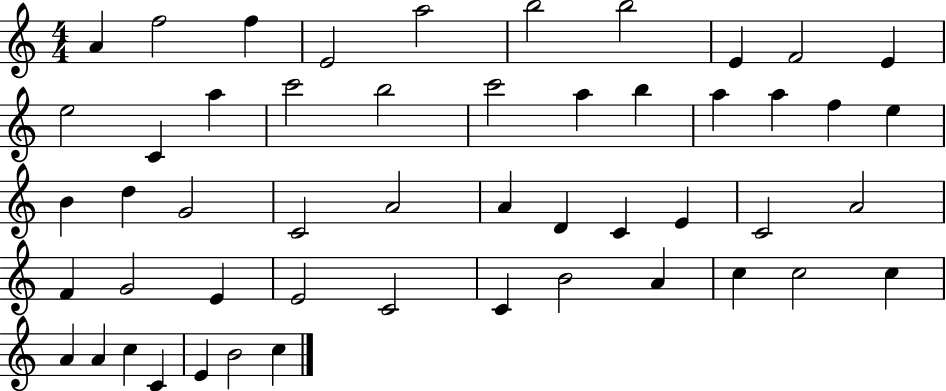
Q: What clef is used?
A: treble